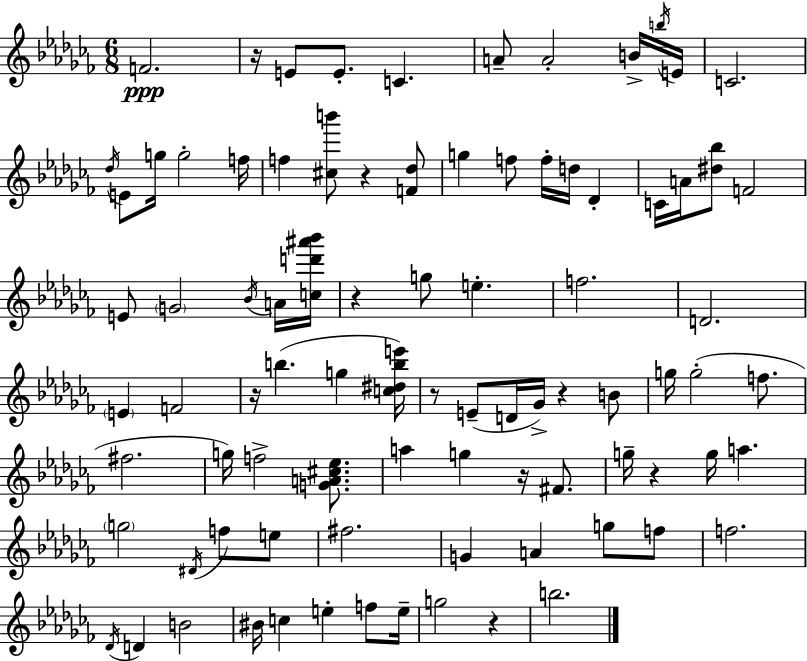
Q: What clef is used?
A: treble